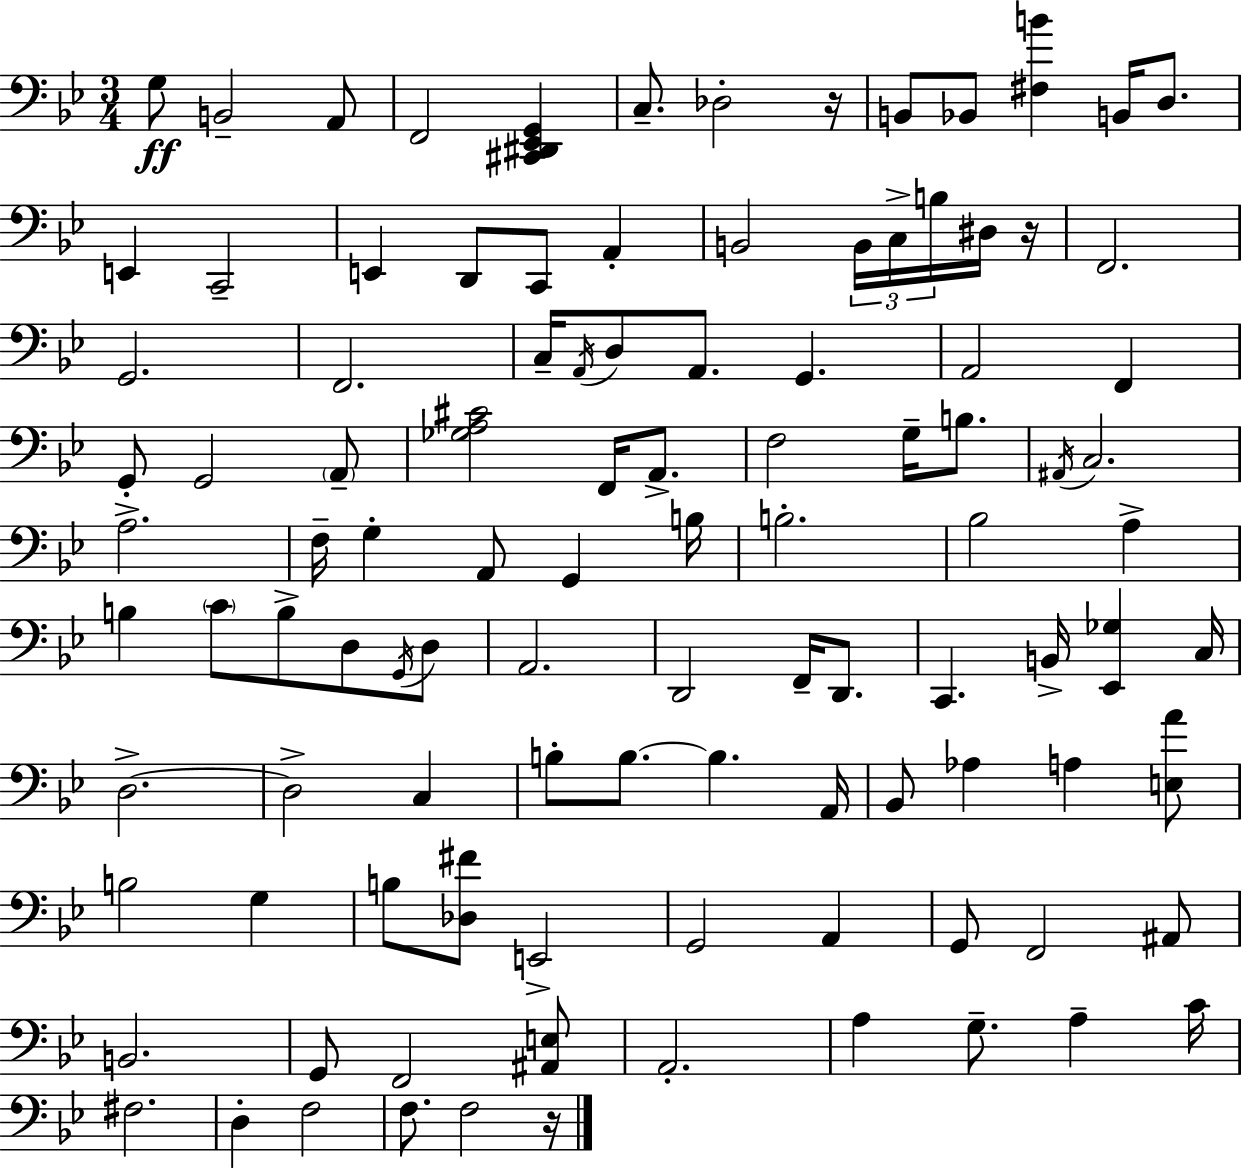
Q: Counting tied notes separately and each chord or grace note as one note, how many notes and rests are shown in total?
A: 105